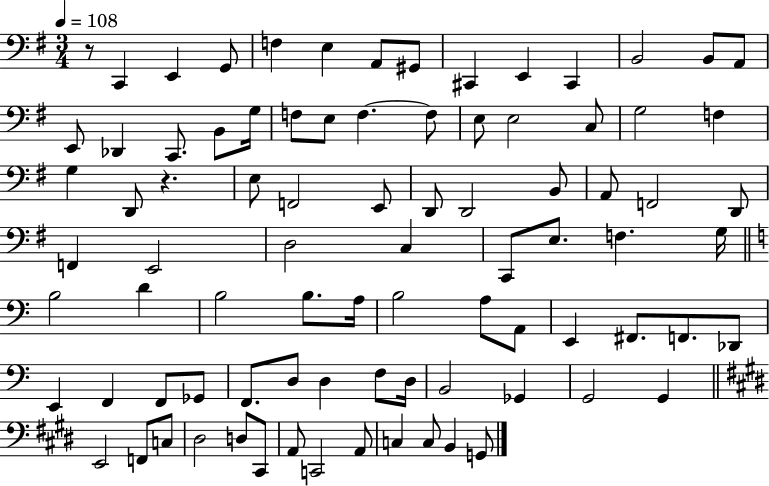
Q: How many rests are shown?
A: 2